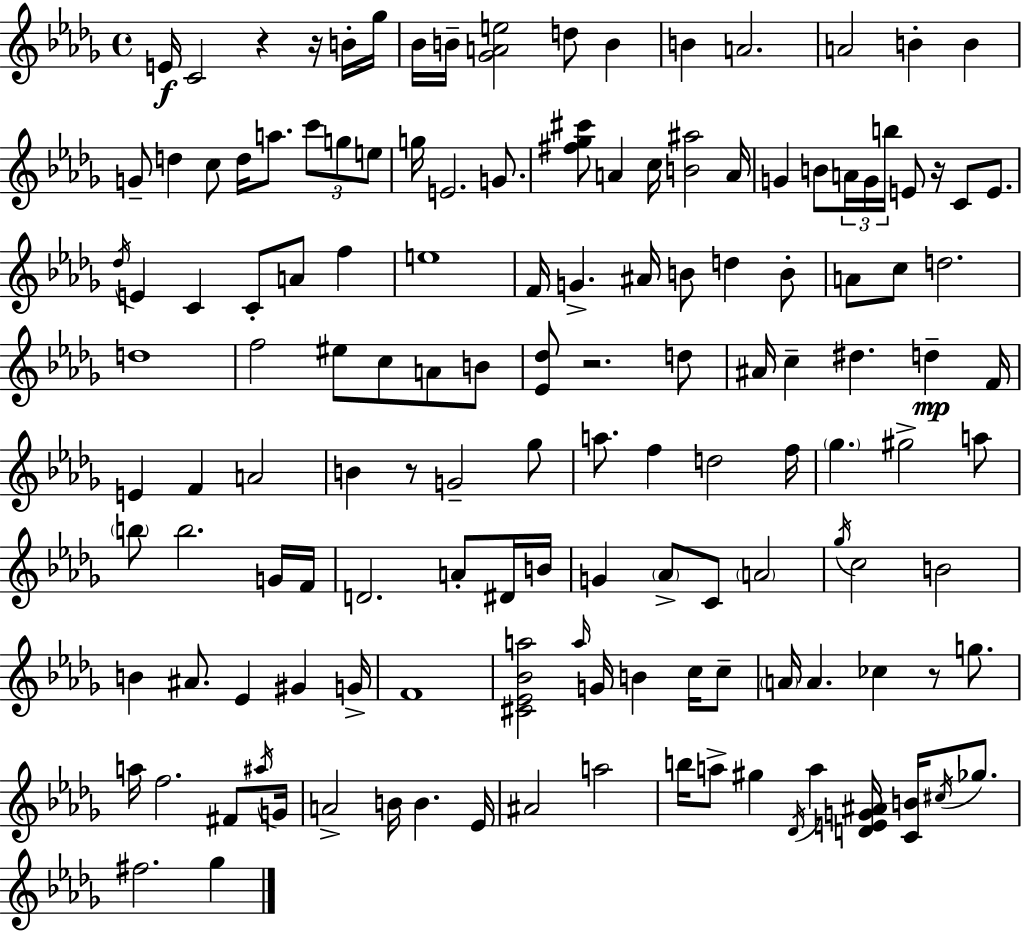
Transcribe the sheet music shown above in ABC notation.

X:1
T:
M:C
L:1/8
K:Bbm
!f!=E/2 C4 z2 z/2 .=B/2 g/2 | B/2 !tenuto!=B/2 [G=A=e]4 =d =B2 | =B2 =A6 | =A4 .=B2 =B2 |
!tenuto!=G =d2 c =d/2 =a3/2 (3c' =g =e | =g/2 =E6 =G3/2 | [^fg^c'] =A2 =c/2 [=B^a]4 =A/2 | =G2 =B (3=A/2 =G/2 =b/2 =E z/2 C =E3/2 |
{/d/2} =E2 C2 .C =A f2 | =e8 | F/2 !accent!=G3 ^A/2 =B =d2 .=B | =A c =d6 |
=d8 | f4 ^e c =A =B | [Ed] z6 =d | ^A/2 !tenuto!c2 ^d3 !mp!!tenuto!=d2 F/2 |
=E2 F2 =A4 | =B2 z !tenuto!=G4 _g | =a3/2 f2 =d4 f/2 | g3 !accent!^g4 =a |
=b =b6 =G/2 F/2 | =D6 .=A ^D/2 =B/2 | =G2 !accent!A C =A4 | {/g/2} c4 =B4 |
=B2 ^A3/2 E2 ^G2 !accent!=G/2 | F8 | [^CEB=a]4 {=a/2} =G/2 =B2 =c/2 !tenuto!=c | =A/2 =A3 _c2 z =g3/2 |
=a/2 f6 ^F {/^a/2} =G/2 | !accent!=A4 =B/2 =B3 E/2 | ^A4 =a4 | =b/2 !accent!=a ^g2 {/D/2} =a2 [=D=E=G^A]/2 [C=B]/2 {/^c/2} _g3/2 |
^f6 g2 |]